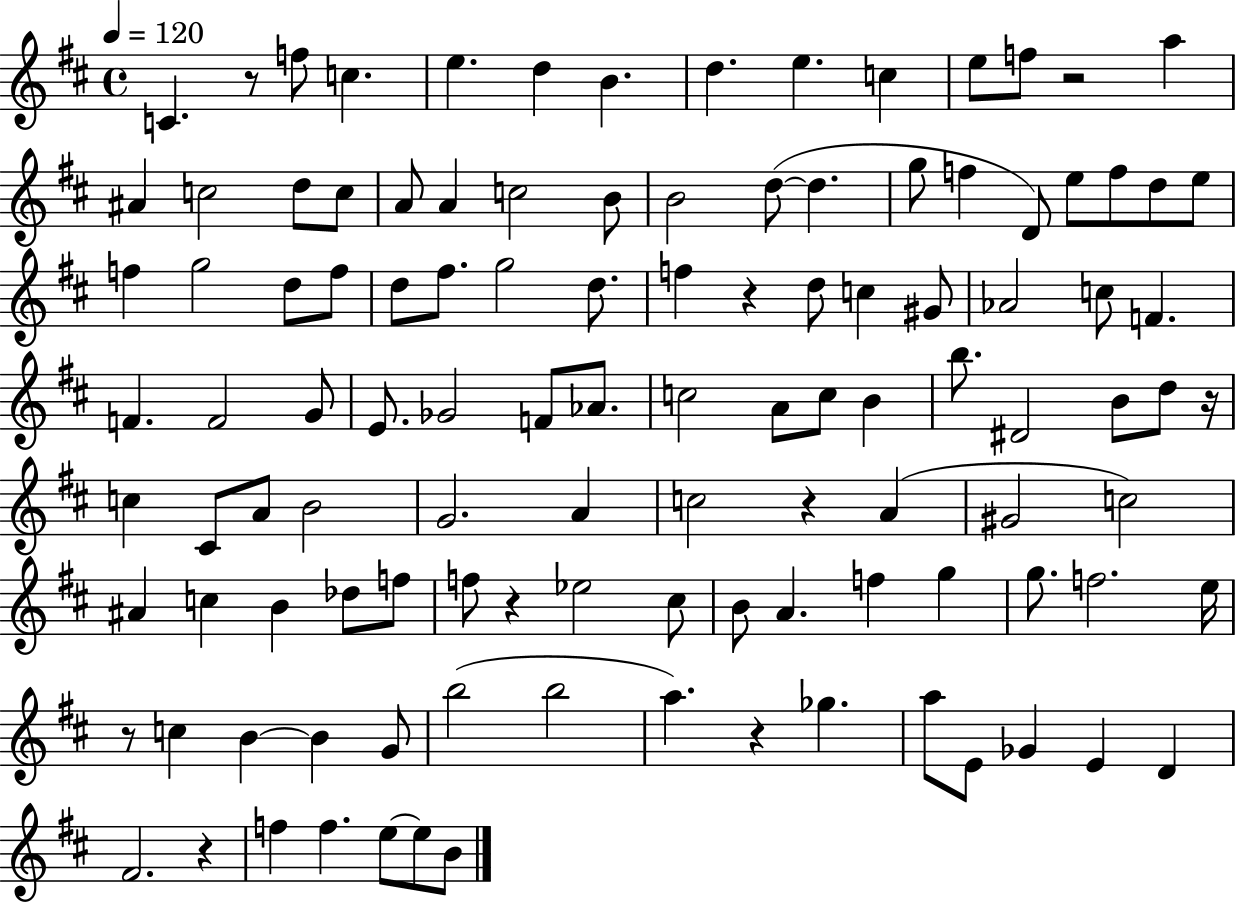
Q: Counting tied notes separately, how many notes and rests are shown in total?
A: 113